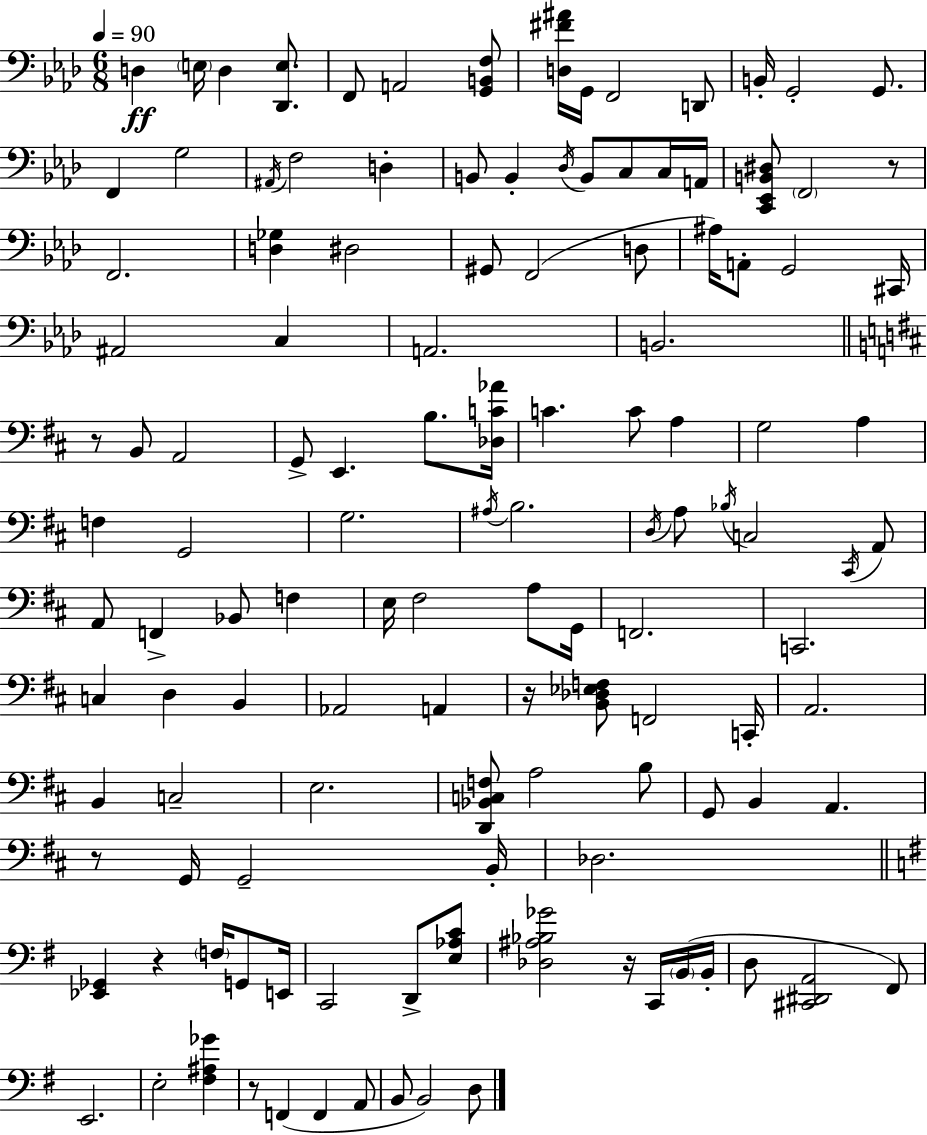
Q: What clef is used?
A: bass